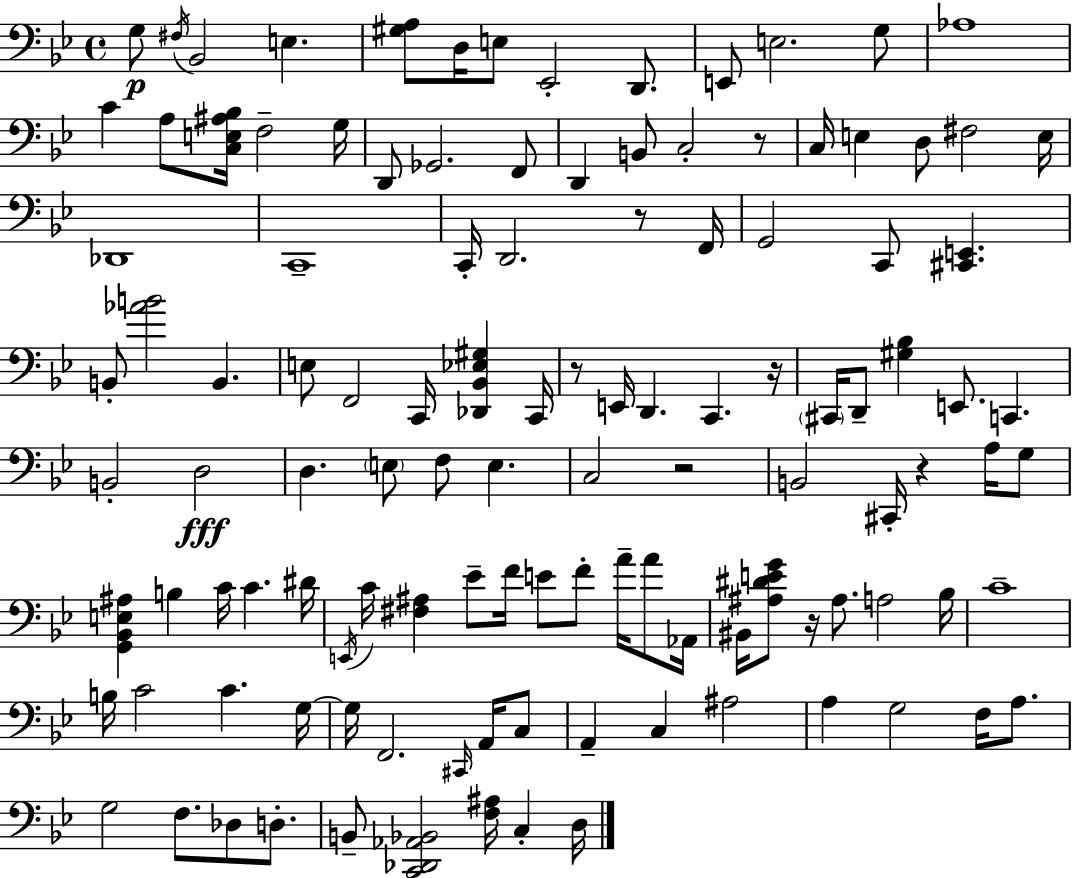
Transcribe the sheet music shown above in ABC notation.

X:1
T:
M:C
L:1/8
K:Gm clef=bass
!p!G, {/^F,/2} B,,4 =E,3 | [^G,A,] D,/2 =E, ._E,,4 D,,3/2 | =E,, =E,6 G, | _A,8 |
C2 A, [C,=E,^A,B,]/2 !tenuto!F,4 G,/2 | D,, _G,,6 F,, | D,,2 =B,, .C,4 z | C,/2 =E,2 D, ^F,4 =E,/2 |
_D,,8 | !tenuto!C,,8 | .C,,/2 D,,6 z F,,/2 | G,,4 C,, [^C,,=E,,]3 |
.=B,, [_A=B]4 =B,,3 | =E, F,,4 C,,/2 [_D,,B,,_E,^G,]2 C,,/2 | z =E,,/2 D,,3 C,,3 z/2 | ^C,,/2 !tenuto!D,, [^G,B,]2 =E,,3/2 =C,,3 |
.=B,,4 !fff!D,4 | D,3 =E, F, =E,3 | C,4 z4 | =B,,4 .^C,,/2 z2 A,/2 G, |
[G,,B,,=E,^A,]2 =B,2 C/2 C3 ^D/2 | {/=E,,/2} C/2 [^F,^A,]2 !tenuto!_E =F/2 =E .=F !tenuto!=A/2 =A _A,,/2 | ^B,,/2 [^A,^D=EG] z/2 ^A,3/2 =A,4 _B,/2 | !tenuto!C8 |
=B,/2 C4 C3 G,/2- | G,/2 F,,6 {^C,,/2} A,,/2 =C, | !tenuto!A,,2 C,2 ^A,4 | A,2 G,4 F,/2 A,3/2 |
G,4 F,3/2 _D, .=D,3/2 | !tenuto!=B,, [C,,_D,,_A,,_B,,]4 [F,^A,]/2 .C,2 =D,/2 |]